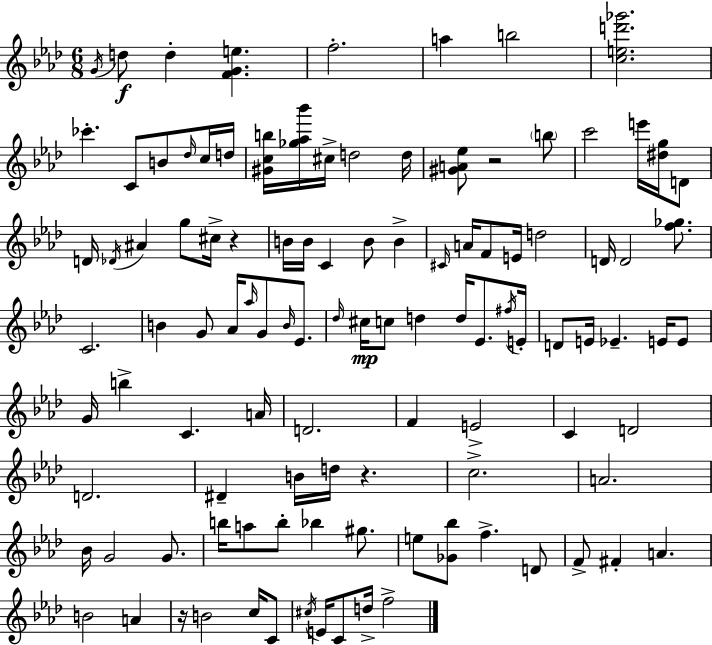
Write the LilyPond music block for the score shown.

{
  \clef treble
  \numericTimeSignature
  \time 6/8
  \key aes \major
  \acciaccatura { g'16 }\f d''8 d''4-. <f' g' e''>4. | f''2.-. | a''4 b''2 | <c'' e'' d''' ges'''>2. | \break ces'''4.-. c'8 b'8 \grace { des''16 } c''16 d''16 | <gis' c'' b''>16 <ges'' aes'' bes'''>16 cis''16-> d''2 d''16 | <gis' a' ees''>8 r2 \parenthesize b''8 | c'''2 e'''16 <dis'' g''>16 d'8 | \break d'16 \acciaccatura { des'16 } ais'4 g''8 cis''16-> r4 | b'16 b'16 c'4 b'8 b'4-> | \grace { cis'16 } a'16 f'8 e'16 d''2 | d'16 d'2 <f'' ges''>8. | \break c'2. | b'4 g'8 aes'16 \grace { aes''16 } g'8 \grace { b'16 } ees'8. | \grace { des''16 } cis''16\mp c''8 d''4 d''16 ees'8. \acciaccatura { fis''16 } e'16-. | d'8 e'16 ees'4.-- e'16 e'8 | \break g'16 b''4-> c'4. a'16 | d'2. | f'4 e'2-> | c'4 d'2 | \break d'2. | dis'4-- b'16 d''16 r4. | c''2.-> | a'2. | \break bes'16 g'2 g'8. | b''16 a''8 b''8-. bes''4 gis''8. | e''8 <ges' bes''>8 f''4.-> d'8 | f'8-> fis'4-. a'4. | \break b'2 a'4 | r16 b'2 c''16 c'8 | \acciaccatura { cis''16 } e'16 c'8 d''16-> f''2-> | \bar "|."
}